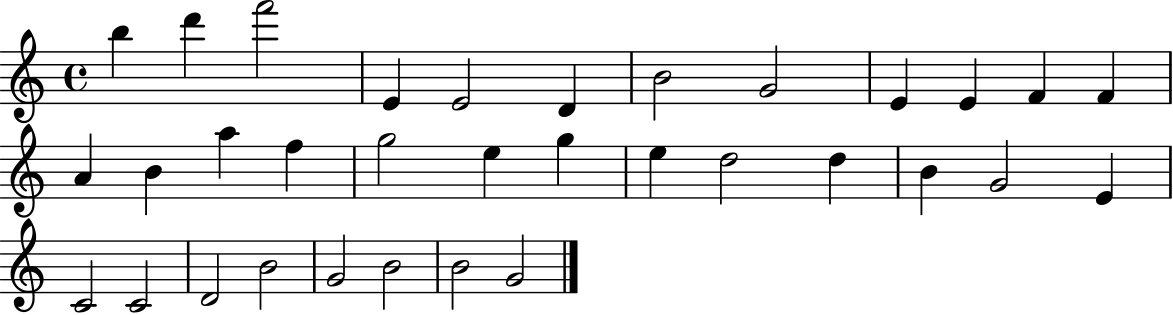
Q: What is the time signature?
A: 4/4